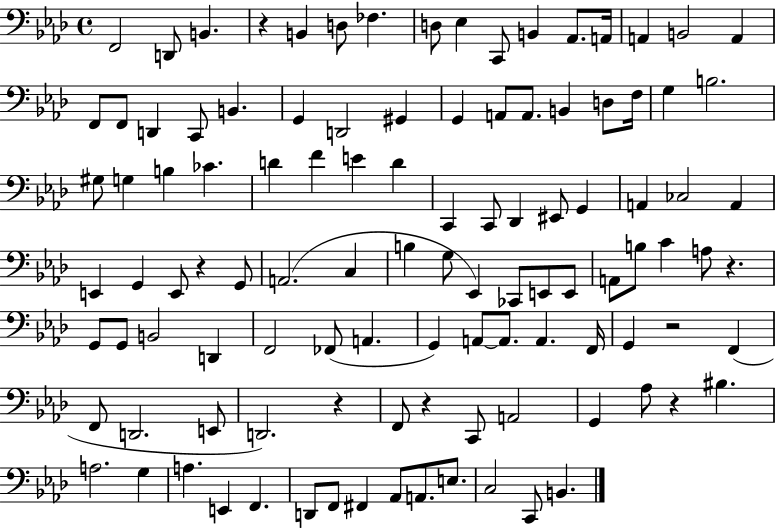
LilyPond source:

{
  \clef bass
  \time 4/4
  \defaultTimeSignature
  \key aes \major
  f,2 d,8 b,4. | r4 b,4 d8 fes4. | d8 ees4 c,8 b,4 aes,8. a,16 | a,4 b,2 a,4 | \break f,8 f,8 d,4 c,8 b,4. | g,4 d,2 gis,4 | g,4 a,8 a,8. b,4 d8 f16 | g4 b2. | \break gis8 g4 b4 ces'4. | d'4 f'4 e'4 d'4 | c,4 c,8 des,4 eis,8 g,4 | a,4 ces2 a,4 | \break e,4 g,4 e,8 r4 g,8 | a,2.( c4 | b4 g8 ees,4) ces,8 e,8 e,8 | a,8 b8 c'4 a8 r4. | \break g,8 g,8 b,2 d,4 | f,2 fes,8( a,4. | g,4) a,8~ a,8. a,4. f,16 | g,4 r2 f,4( | \break f,8 d,2. e,8 | d,2.) r4 | f,8 r4 c,8 a,2 | g,4 aes8 r4 bis4. | \break a2. g4 | a4. e,4 f,4. | d,8 f,8 fis,4 aes,8 a,8. e8. | c2 c,8 b,4. | \break \bar "|."
}